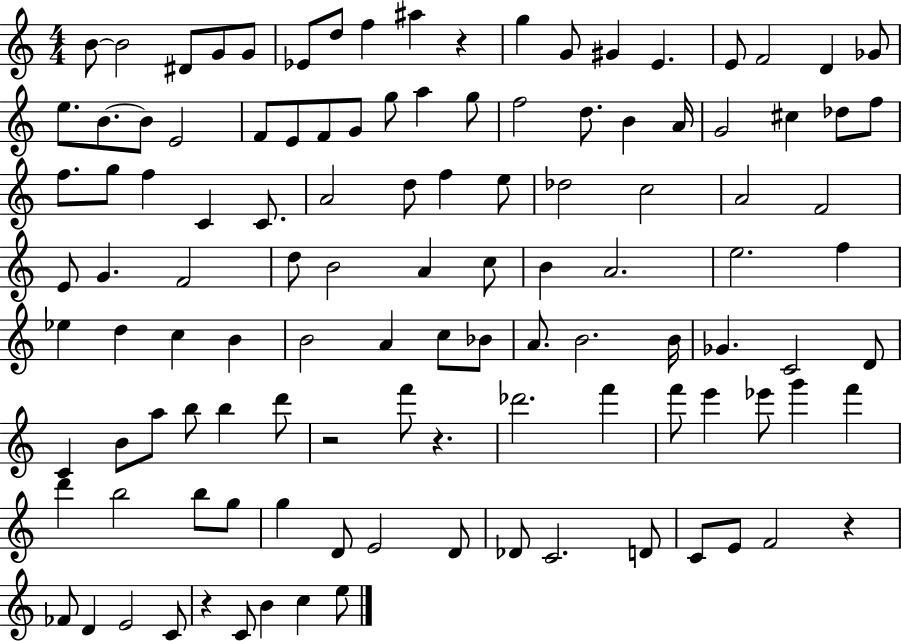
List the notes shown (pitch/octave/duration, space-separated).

B4/e B4/h D#4/e G4/e G4/e Eb4/e D5/e F5/q A#5/q R/q G5/q G4/e G#4/q E4/q. E4/e F4/h D4/q Gb4/e E5/e. B4/e. B4/e E4/h F4/e E4/e F4/e G4/e G5/e A5/q G5/e F5/h D5/e. B4/q A4/s G4/h C#5/q Db5/e F5/e F5/e. G5/e F5/q C4/q C4/e. A4/h D5/e F5/q E5/e Db5/h C5/h A4/h F4/h E4/e G4/q. F4/h D5/e B4/h A4/q C5/e B4/q A4/h. E5/h. F5/q Eb5/q D5/q C5/q B4/q B4/h A4/q C5/e Bb4/e A4/e. B4/h. B4/s Gb4/q. C4/h D4/e C4/q B4/e A5/e B5/e B5/q D6/e R/h F6/e R/q. Db6/h. F6/q F6/e E6/q Eb6/e G6/q F6/q D6/q B5/h B5/e G5/e G5/q D4/e E4/h D4/e Db4/e C4/h. D4/e C4/e E4/e F4/h R/q Fb4/e D4/q E4/h C4/e R/q C4/e B4/q C5/q E5/e